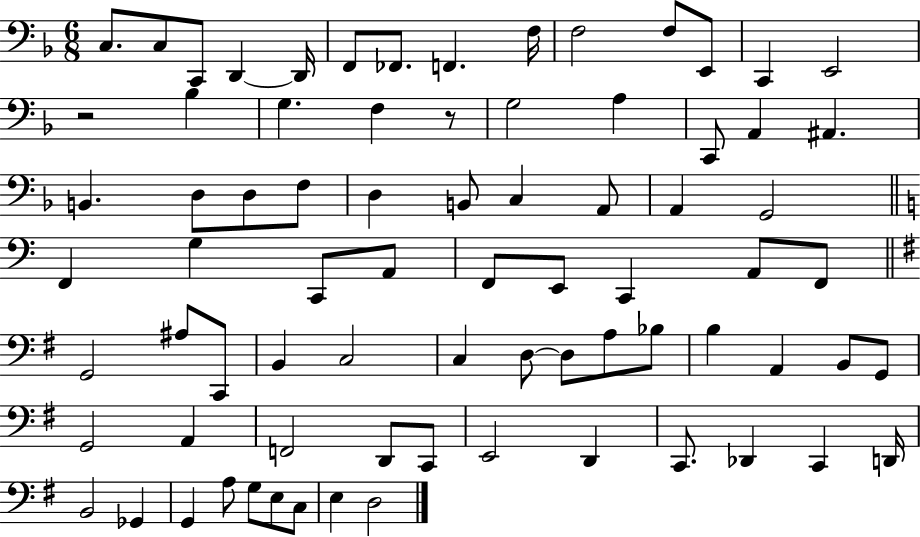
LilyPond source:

{
  \clef bass
  \numericTimeSignature
  \time 6/8
  \key f \major
  c8. c8 c,8 d,4~ d,16 | f,8 fes,8. f,4. f16 | f2 f8 e,8 | c,4 e,2 | \break r2 bes4 | g4. f4 r8 | g2 a4 | c,8 a,4 ais,4. | \break b,4. d8 d8 f8 | d4 b,8 c4 a,8 | a,4 g,2 | \bar "||" \break \key c \major f,4 g4 c,8 a,8 | f,8 e,8 c,4 a,8 f,8 | \bar "||" \break \key e \minor g,2 ais8 c,8 | b,4 c2 | c4 d8~ d8 a8 bes8 | b4 a,4 b,8 g,8 | \break g,2 a,4 | f,2 d,8 c,8 | e,2 d,4 | c,8. des,4 c,4 d,16 | \break b,2 ges,4 | g,4 a8 g8 e8 c8 | e4 d2 | \bar "|."
}